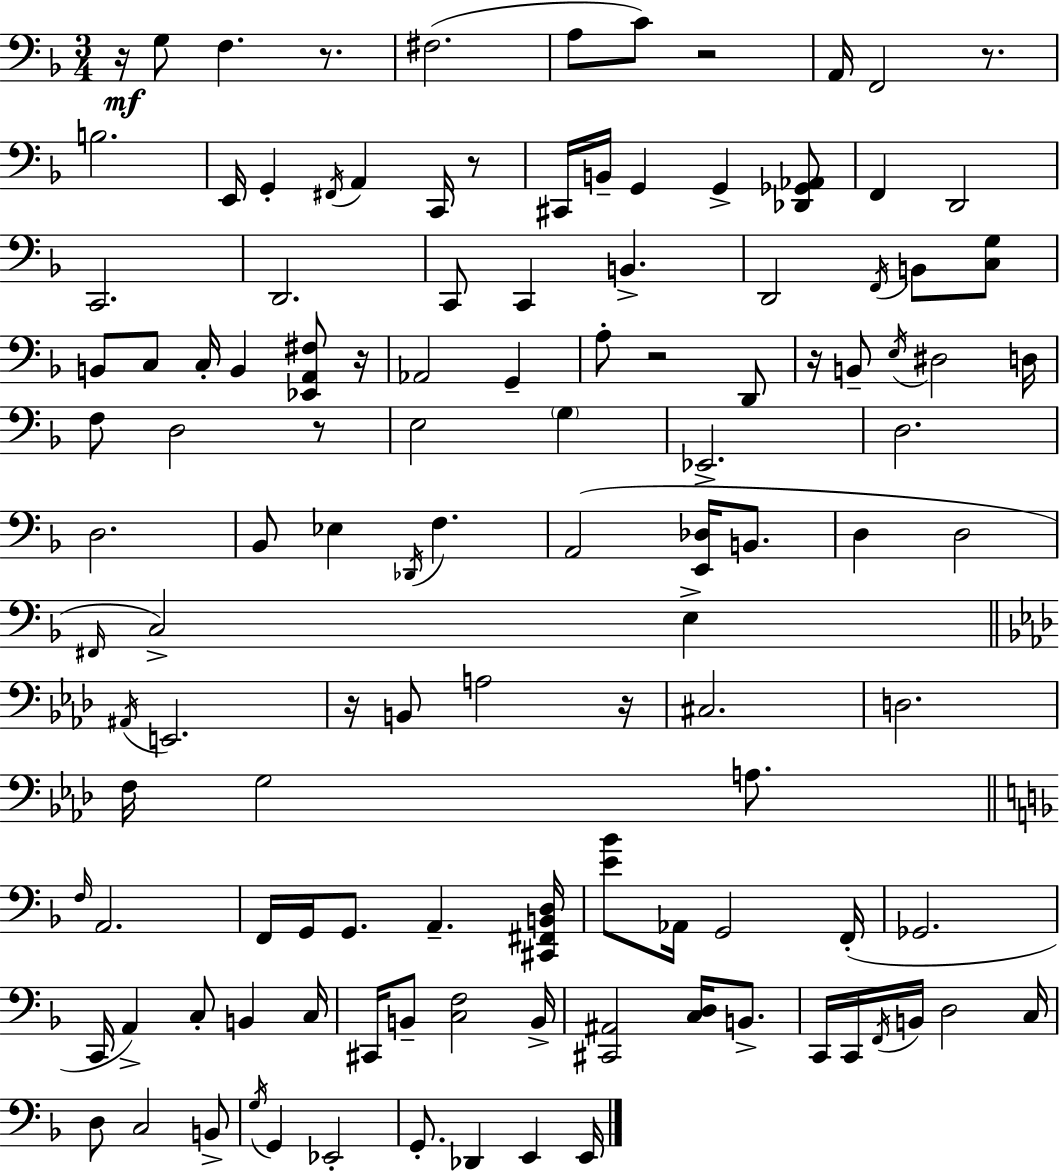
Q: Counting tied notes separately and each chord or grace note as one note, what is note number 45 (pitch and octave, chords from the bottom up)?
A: E3